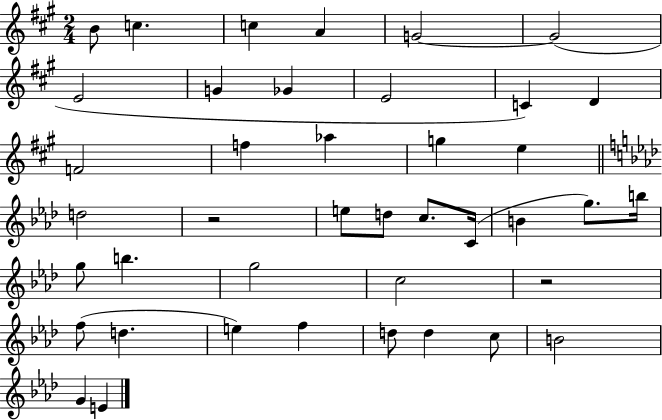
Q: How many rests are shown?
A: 2